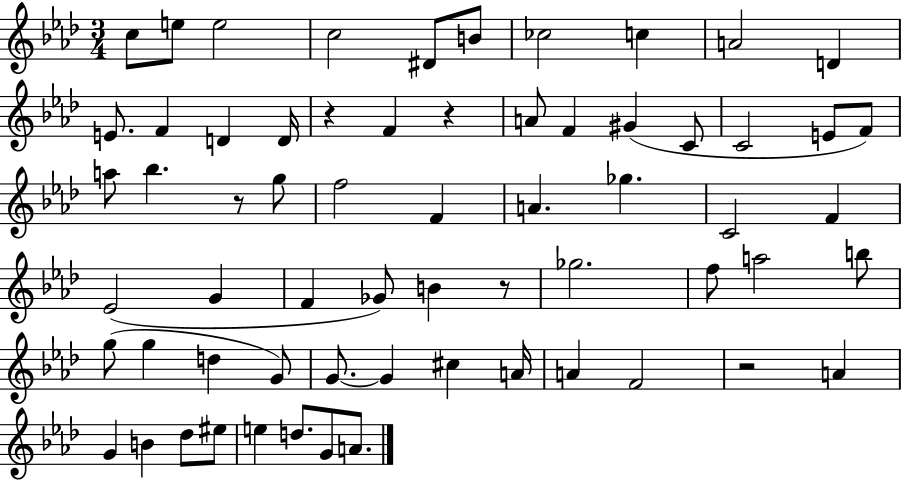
{
  \clef treble
  \numericTimeSignature
  \time 3/4
  \key aes \major
  c''8 e''8 e''2 | c''2 dis'8 b'8 | ces''2 c''4 | a'2 d'4 | \break e'8. f'4 d'4 d'16 | r4 f'4 r4 | a'8 f'4 gis'4( c'8 | c'2 e'8 f'8) | \break a''8 bes''4. r8 g''8 | f''2 f'4 | a'4. ges''4. | c'2 f'4 | \break ees'2( g'4 | f'4 ges'8) b'4 r8 | ges''2. | f''8 a''2 b''8 | \break g''8( g''4 d''4 g'8) | g'8.~ g'4 cis''4 a'16 | a'4 f'2 | r2 a'4 | \break g'4 b'4 des''8 eis''8 | e''4 d''8. g'8 a'8. | \bar "|."
}